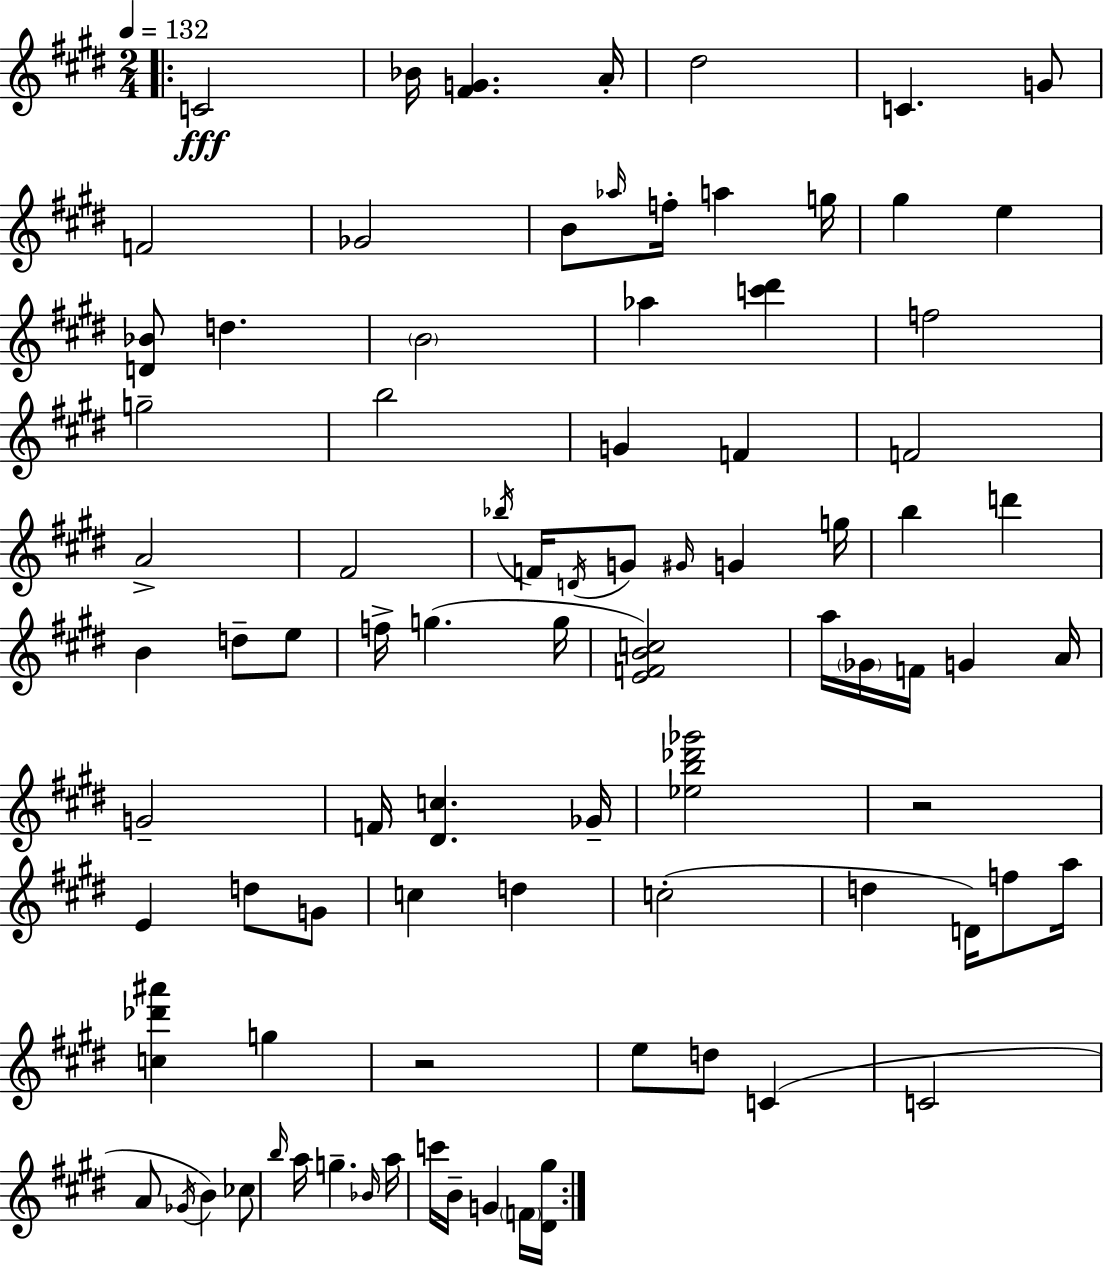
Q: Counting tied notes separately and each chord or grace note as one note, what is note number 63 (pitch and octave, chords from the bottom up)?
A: D4